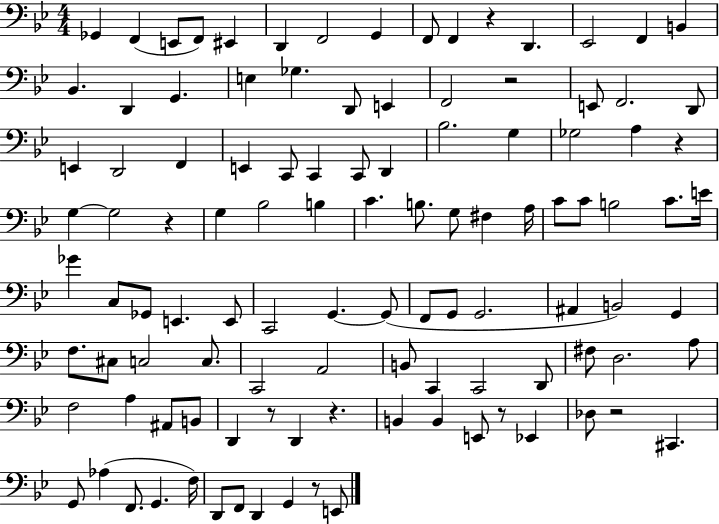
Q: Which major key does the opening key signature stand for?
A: Bb major